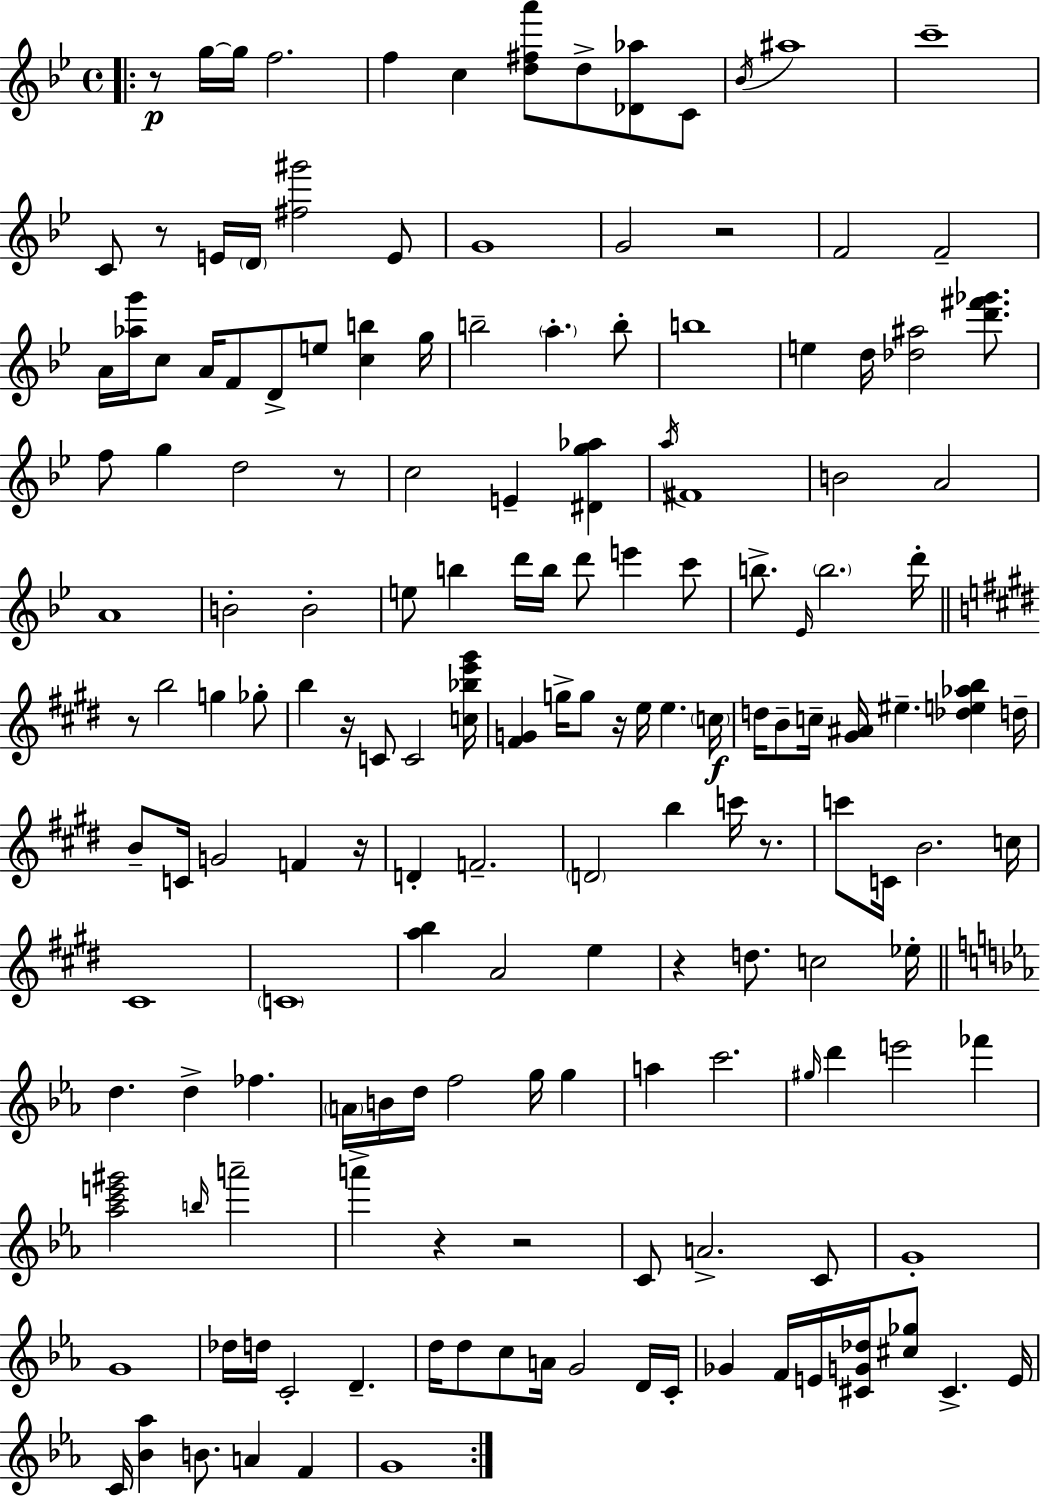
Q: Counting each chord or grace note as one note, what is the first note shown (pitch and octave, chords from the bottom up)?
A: G5